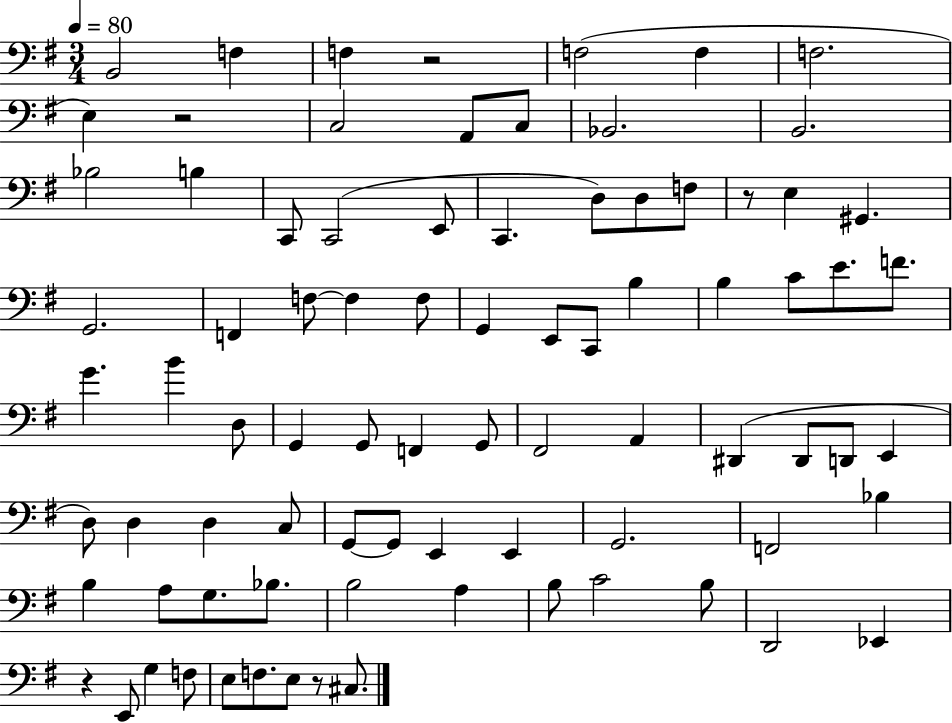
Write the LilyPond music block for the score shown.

{
  \clef bass
  \numericTimeSignature
  \time 3/4
  \key g \major
  \tempo 4 = 80
  b,2 f4 | f4 r2 | f2( f4 | f2. | \break e4) r2 | c2 a,8 c8 | bes,2. | b,2. | \break bes2 b4 | c,8 c,2( e,8 | c,4. d8) d8 f8 | r8 e4 gis,4. | \break g,2. | f,4 f8~ f4 f8 | g,4 e,8 c,8 b4 | b4 c'8 e'8. f'8. | \break g'4. b'4 d8 | g,4 g,8 f,4 g,8 | fis,2 a,4 | dis,4( dis,8 d,8 e,4 | \break d8) d4 d4 c8 | g,8~ g,8 e,4 e,4 | g,2. | f,2 bes4 | \break b4 a8 g8. bes8. | b2 a4 | b8 c'2 b8 | d,2 ees,4 | \break r4 e,8 g4 f8 | e8 f8. e8 r8 cis8. | \bar "|."
}